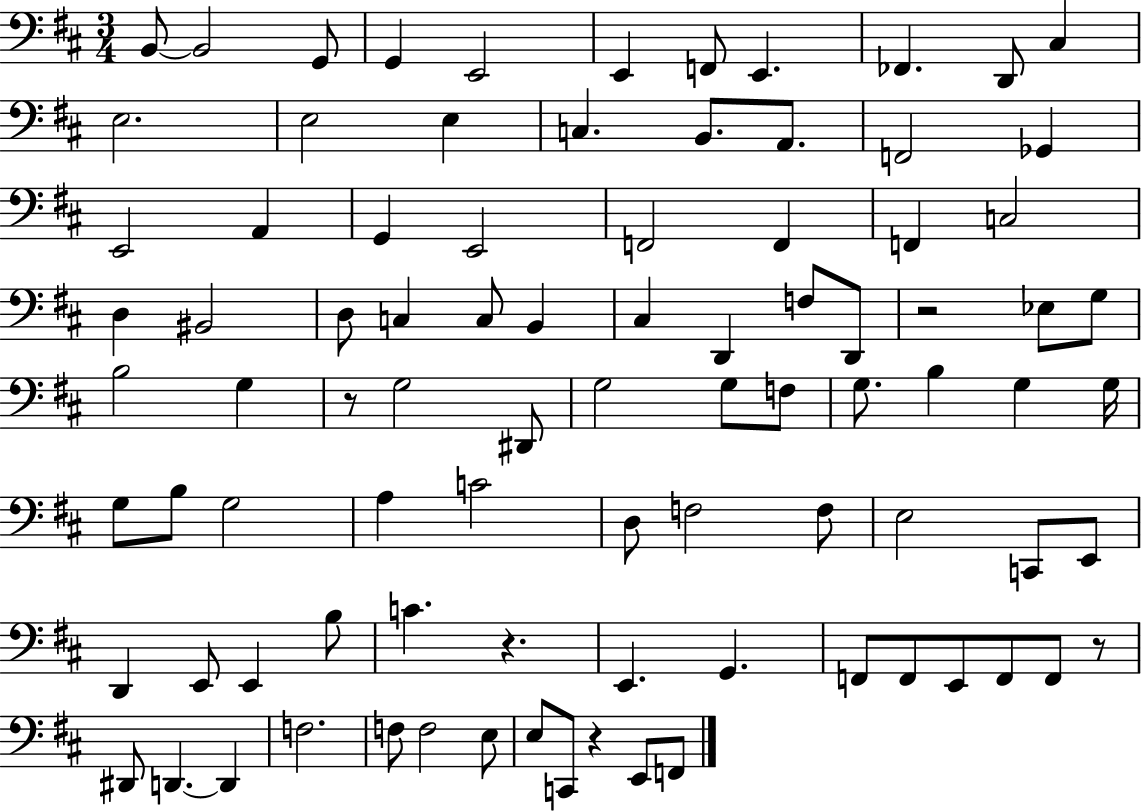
X:1
T:
M:3/4
L:1/8
K:D clef=bass
B,,- B,,4 G,, | G,,2 E,,4 | E,,2 =F,, E,,3 | _F,,3 D,, C,2 |
E,6 | E,4 E,2 | =C,3 B,,3/2 A,,3/2 | =F,,4 _G,,2 |
E,,4 A,,2 | G,,2 E,,4 | =F,,4 =F,,2 | =F,,2 =C,4 |
D,2 ^B,,4 | D, =C,2 =C, B,,2 | C,2 D,,2 =F, D,, | z4 _E, G, |
B,4 G,2 | z G,4 ^D,, | G,4 G, =F, | G,3/2 B,2 G,2 G,/2 |
G, B, G,4 | A,2 =C4 | D, =F,4 =F, | E,4 =C,, E,, |
D,,2 E,, E,,2 B, | =C3 z3 | E,,3 G,,3 | =F,, =F,, E,, =F,, =F,, z |
^D,, =D,,3- =D,,2 | =F,6 | =F, =F,4 E, | E, =C,, z2 E,, =F,, |]